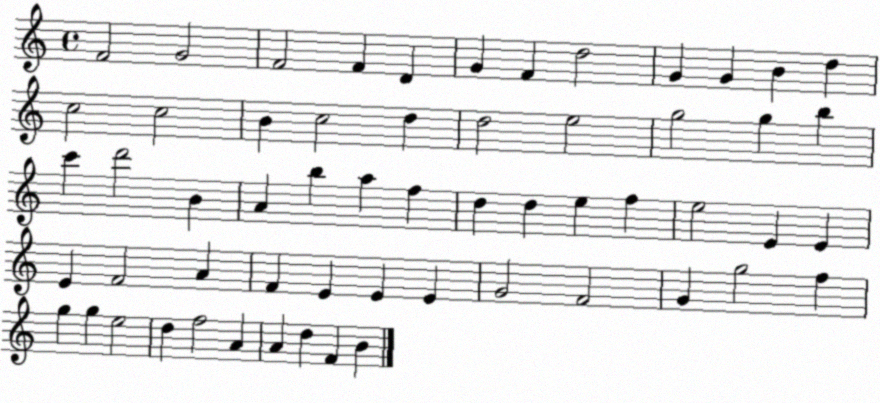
X:1
T:
M:C
L:1/8
K:C
F4 G4 | F4 F2 D2 | G2 F2 d4 | G2 G2 B2 d2 |
c4 c4 | B2 c4 d2 | d4 e4 | g4 g2 b2 |
c'2 d'4 B2 | A2 b2 a2 f2 | d2 d2 e2 f2 | e4 E2 E2 |
E2 F4 A2 | F2 E2 E2 E2 | G4 F4 | G2 g4 f2 |
g2 g2 e4 | d2 f4 A2 | A2 d2 F2 B2 |]